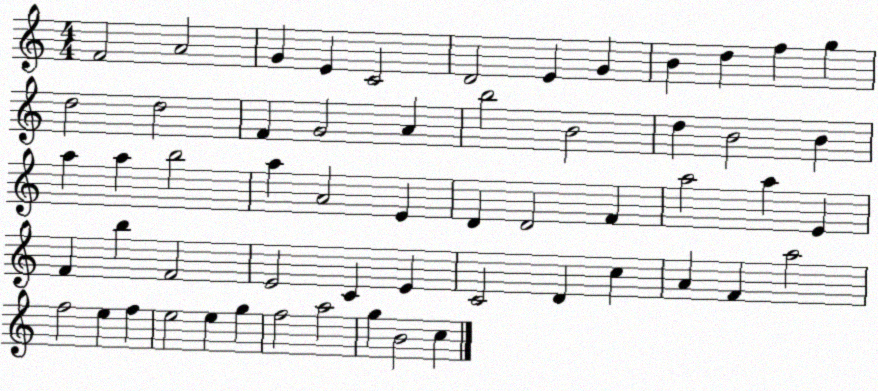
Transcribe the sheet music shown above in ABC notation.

X:1
T:
M:4/4
L:1/8
K:C
F4 A4 | G2 E2 C4 | D4 E2 G2 | B2 d2 f2 g2 |
d4 d4 | F2 G4 A2 | b4 B4 | d2 B4 B2 |
a2 a2 b4 | a2 A4 E2 | D2 D4 F2 | a4 a2 E2 |
F2 b2 F4 | E4 C2 E2 | C4 D2 c2 | A2 F2 a4 |
f4 e2 f2 | e4 e2 g2 | f4 a4 | g2 B4 c2 |]